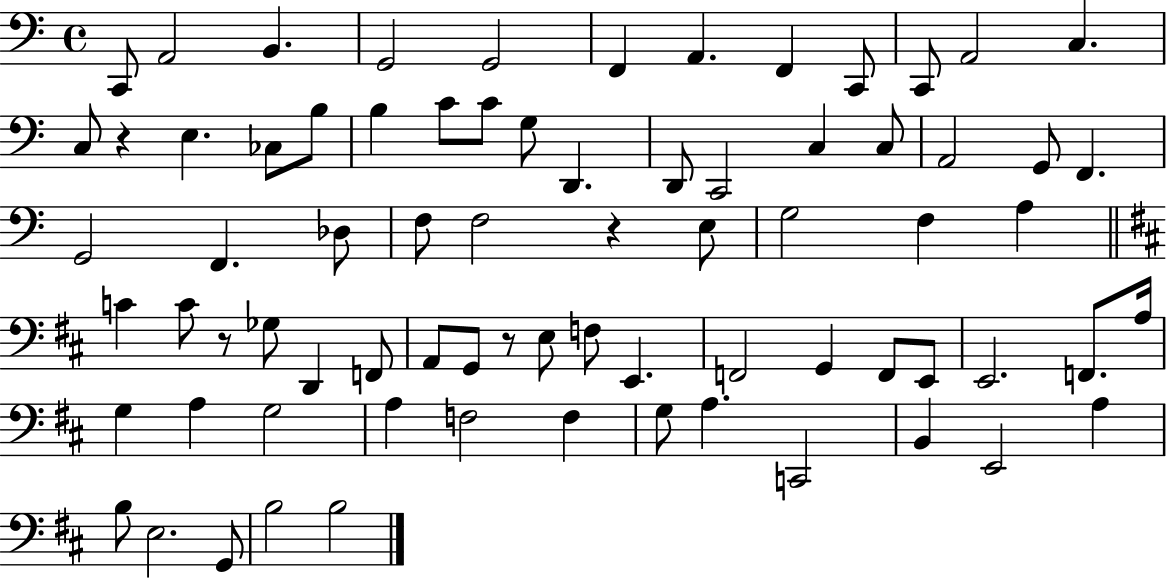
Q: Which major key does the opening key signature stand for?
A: C major